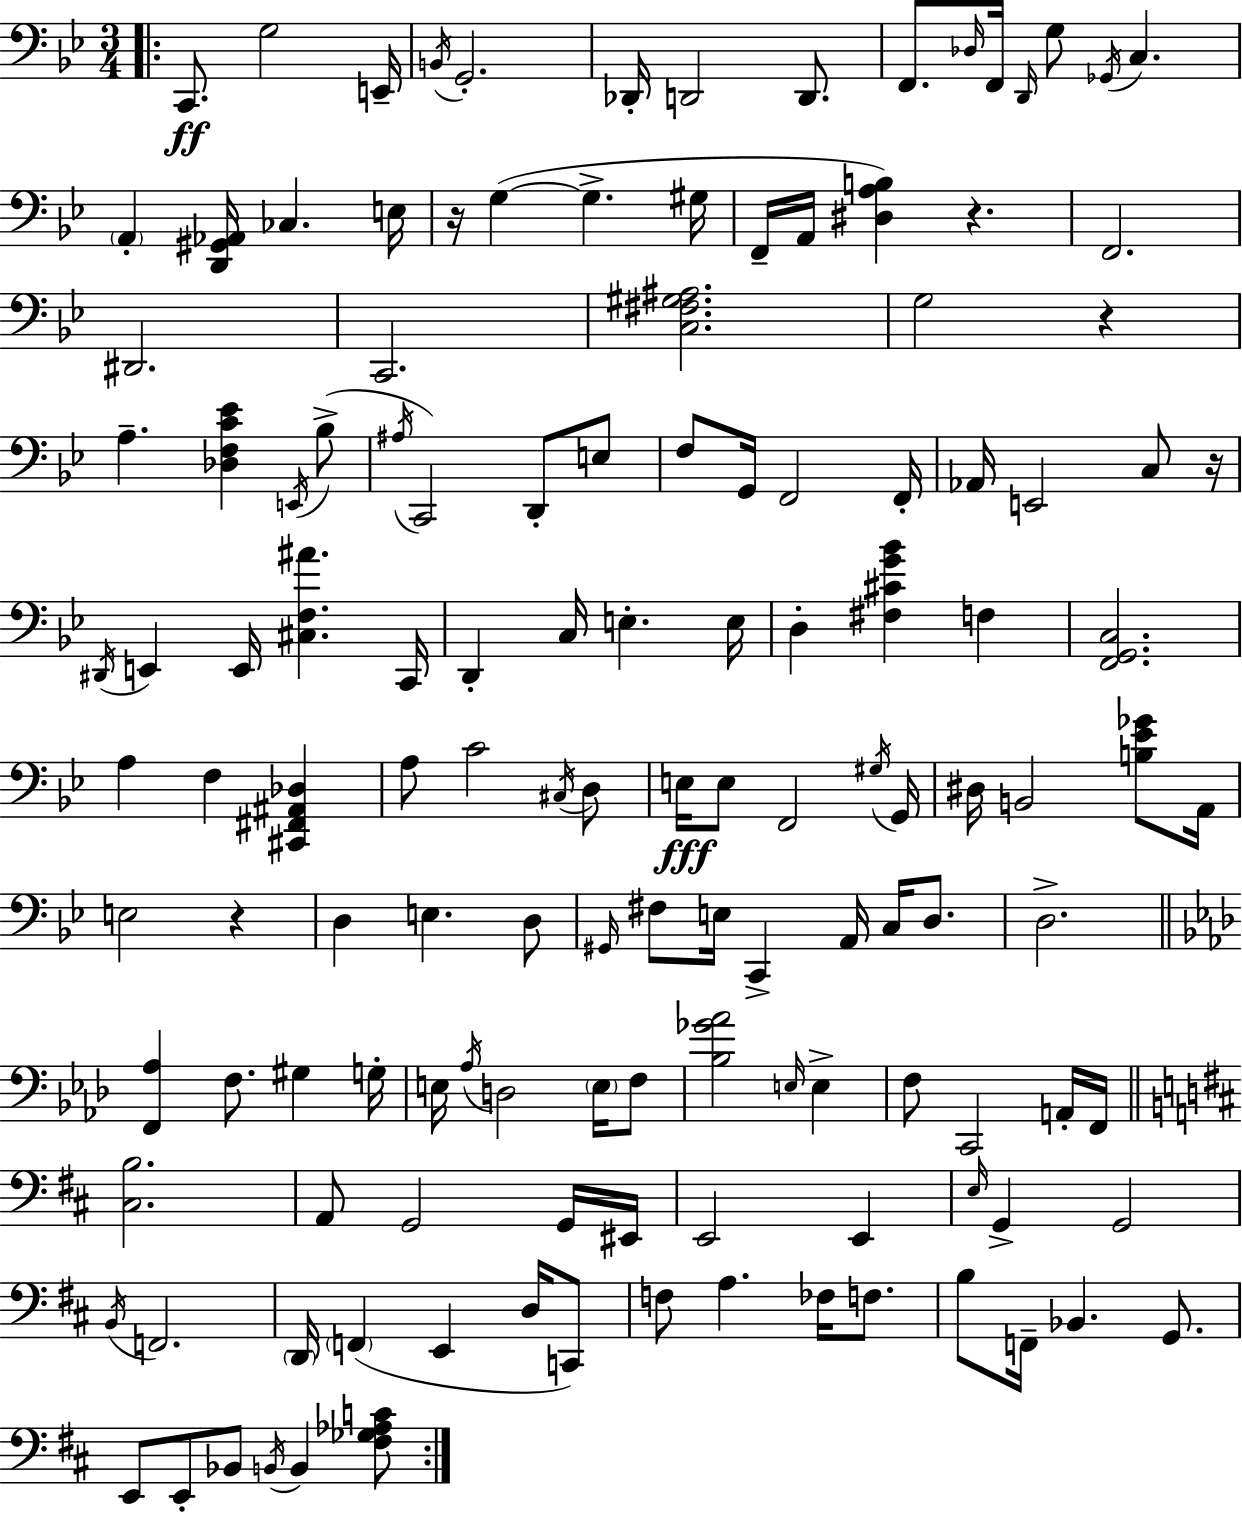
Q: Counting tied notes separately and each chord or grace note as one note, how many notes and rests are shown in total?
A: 138